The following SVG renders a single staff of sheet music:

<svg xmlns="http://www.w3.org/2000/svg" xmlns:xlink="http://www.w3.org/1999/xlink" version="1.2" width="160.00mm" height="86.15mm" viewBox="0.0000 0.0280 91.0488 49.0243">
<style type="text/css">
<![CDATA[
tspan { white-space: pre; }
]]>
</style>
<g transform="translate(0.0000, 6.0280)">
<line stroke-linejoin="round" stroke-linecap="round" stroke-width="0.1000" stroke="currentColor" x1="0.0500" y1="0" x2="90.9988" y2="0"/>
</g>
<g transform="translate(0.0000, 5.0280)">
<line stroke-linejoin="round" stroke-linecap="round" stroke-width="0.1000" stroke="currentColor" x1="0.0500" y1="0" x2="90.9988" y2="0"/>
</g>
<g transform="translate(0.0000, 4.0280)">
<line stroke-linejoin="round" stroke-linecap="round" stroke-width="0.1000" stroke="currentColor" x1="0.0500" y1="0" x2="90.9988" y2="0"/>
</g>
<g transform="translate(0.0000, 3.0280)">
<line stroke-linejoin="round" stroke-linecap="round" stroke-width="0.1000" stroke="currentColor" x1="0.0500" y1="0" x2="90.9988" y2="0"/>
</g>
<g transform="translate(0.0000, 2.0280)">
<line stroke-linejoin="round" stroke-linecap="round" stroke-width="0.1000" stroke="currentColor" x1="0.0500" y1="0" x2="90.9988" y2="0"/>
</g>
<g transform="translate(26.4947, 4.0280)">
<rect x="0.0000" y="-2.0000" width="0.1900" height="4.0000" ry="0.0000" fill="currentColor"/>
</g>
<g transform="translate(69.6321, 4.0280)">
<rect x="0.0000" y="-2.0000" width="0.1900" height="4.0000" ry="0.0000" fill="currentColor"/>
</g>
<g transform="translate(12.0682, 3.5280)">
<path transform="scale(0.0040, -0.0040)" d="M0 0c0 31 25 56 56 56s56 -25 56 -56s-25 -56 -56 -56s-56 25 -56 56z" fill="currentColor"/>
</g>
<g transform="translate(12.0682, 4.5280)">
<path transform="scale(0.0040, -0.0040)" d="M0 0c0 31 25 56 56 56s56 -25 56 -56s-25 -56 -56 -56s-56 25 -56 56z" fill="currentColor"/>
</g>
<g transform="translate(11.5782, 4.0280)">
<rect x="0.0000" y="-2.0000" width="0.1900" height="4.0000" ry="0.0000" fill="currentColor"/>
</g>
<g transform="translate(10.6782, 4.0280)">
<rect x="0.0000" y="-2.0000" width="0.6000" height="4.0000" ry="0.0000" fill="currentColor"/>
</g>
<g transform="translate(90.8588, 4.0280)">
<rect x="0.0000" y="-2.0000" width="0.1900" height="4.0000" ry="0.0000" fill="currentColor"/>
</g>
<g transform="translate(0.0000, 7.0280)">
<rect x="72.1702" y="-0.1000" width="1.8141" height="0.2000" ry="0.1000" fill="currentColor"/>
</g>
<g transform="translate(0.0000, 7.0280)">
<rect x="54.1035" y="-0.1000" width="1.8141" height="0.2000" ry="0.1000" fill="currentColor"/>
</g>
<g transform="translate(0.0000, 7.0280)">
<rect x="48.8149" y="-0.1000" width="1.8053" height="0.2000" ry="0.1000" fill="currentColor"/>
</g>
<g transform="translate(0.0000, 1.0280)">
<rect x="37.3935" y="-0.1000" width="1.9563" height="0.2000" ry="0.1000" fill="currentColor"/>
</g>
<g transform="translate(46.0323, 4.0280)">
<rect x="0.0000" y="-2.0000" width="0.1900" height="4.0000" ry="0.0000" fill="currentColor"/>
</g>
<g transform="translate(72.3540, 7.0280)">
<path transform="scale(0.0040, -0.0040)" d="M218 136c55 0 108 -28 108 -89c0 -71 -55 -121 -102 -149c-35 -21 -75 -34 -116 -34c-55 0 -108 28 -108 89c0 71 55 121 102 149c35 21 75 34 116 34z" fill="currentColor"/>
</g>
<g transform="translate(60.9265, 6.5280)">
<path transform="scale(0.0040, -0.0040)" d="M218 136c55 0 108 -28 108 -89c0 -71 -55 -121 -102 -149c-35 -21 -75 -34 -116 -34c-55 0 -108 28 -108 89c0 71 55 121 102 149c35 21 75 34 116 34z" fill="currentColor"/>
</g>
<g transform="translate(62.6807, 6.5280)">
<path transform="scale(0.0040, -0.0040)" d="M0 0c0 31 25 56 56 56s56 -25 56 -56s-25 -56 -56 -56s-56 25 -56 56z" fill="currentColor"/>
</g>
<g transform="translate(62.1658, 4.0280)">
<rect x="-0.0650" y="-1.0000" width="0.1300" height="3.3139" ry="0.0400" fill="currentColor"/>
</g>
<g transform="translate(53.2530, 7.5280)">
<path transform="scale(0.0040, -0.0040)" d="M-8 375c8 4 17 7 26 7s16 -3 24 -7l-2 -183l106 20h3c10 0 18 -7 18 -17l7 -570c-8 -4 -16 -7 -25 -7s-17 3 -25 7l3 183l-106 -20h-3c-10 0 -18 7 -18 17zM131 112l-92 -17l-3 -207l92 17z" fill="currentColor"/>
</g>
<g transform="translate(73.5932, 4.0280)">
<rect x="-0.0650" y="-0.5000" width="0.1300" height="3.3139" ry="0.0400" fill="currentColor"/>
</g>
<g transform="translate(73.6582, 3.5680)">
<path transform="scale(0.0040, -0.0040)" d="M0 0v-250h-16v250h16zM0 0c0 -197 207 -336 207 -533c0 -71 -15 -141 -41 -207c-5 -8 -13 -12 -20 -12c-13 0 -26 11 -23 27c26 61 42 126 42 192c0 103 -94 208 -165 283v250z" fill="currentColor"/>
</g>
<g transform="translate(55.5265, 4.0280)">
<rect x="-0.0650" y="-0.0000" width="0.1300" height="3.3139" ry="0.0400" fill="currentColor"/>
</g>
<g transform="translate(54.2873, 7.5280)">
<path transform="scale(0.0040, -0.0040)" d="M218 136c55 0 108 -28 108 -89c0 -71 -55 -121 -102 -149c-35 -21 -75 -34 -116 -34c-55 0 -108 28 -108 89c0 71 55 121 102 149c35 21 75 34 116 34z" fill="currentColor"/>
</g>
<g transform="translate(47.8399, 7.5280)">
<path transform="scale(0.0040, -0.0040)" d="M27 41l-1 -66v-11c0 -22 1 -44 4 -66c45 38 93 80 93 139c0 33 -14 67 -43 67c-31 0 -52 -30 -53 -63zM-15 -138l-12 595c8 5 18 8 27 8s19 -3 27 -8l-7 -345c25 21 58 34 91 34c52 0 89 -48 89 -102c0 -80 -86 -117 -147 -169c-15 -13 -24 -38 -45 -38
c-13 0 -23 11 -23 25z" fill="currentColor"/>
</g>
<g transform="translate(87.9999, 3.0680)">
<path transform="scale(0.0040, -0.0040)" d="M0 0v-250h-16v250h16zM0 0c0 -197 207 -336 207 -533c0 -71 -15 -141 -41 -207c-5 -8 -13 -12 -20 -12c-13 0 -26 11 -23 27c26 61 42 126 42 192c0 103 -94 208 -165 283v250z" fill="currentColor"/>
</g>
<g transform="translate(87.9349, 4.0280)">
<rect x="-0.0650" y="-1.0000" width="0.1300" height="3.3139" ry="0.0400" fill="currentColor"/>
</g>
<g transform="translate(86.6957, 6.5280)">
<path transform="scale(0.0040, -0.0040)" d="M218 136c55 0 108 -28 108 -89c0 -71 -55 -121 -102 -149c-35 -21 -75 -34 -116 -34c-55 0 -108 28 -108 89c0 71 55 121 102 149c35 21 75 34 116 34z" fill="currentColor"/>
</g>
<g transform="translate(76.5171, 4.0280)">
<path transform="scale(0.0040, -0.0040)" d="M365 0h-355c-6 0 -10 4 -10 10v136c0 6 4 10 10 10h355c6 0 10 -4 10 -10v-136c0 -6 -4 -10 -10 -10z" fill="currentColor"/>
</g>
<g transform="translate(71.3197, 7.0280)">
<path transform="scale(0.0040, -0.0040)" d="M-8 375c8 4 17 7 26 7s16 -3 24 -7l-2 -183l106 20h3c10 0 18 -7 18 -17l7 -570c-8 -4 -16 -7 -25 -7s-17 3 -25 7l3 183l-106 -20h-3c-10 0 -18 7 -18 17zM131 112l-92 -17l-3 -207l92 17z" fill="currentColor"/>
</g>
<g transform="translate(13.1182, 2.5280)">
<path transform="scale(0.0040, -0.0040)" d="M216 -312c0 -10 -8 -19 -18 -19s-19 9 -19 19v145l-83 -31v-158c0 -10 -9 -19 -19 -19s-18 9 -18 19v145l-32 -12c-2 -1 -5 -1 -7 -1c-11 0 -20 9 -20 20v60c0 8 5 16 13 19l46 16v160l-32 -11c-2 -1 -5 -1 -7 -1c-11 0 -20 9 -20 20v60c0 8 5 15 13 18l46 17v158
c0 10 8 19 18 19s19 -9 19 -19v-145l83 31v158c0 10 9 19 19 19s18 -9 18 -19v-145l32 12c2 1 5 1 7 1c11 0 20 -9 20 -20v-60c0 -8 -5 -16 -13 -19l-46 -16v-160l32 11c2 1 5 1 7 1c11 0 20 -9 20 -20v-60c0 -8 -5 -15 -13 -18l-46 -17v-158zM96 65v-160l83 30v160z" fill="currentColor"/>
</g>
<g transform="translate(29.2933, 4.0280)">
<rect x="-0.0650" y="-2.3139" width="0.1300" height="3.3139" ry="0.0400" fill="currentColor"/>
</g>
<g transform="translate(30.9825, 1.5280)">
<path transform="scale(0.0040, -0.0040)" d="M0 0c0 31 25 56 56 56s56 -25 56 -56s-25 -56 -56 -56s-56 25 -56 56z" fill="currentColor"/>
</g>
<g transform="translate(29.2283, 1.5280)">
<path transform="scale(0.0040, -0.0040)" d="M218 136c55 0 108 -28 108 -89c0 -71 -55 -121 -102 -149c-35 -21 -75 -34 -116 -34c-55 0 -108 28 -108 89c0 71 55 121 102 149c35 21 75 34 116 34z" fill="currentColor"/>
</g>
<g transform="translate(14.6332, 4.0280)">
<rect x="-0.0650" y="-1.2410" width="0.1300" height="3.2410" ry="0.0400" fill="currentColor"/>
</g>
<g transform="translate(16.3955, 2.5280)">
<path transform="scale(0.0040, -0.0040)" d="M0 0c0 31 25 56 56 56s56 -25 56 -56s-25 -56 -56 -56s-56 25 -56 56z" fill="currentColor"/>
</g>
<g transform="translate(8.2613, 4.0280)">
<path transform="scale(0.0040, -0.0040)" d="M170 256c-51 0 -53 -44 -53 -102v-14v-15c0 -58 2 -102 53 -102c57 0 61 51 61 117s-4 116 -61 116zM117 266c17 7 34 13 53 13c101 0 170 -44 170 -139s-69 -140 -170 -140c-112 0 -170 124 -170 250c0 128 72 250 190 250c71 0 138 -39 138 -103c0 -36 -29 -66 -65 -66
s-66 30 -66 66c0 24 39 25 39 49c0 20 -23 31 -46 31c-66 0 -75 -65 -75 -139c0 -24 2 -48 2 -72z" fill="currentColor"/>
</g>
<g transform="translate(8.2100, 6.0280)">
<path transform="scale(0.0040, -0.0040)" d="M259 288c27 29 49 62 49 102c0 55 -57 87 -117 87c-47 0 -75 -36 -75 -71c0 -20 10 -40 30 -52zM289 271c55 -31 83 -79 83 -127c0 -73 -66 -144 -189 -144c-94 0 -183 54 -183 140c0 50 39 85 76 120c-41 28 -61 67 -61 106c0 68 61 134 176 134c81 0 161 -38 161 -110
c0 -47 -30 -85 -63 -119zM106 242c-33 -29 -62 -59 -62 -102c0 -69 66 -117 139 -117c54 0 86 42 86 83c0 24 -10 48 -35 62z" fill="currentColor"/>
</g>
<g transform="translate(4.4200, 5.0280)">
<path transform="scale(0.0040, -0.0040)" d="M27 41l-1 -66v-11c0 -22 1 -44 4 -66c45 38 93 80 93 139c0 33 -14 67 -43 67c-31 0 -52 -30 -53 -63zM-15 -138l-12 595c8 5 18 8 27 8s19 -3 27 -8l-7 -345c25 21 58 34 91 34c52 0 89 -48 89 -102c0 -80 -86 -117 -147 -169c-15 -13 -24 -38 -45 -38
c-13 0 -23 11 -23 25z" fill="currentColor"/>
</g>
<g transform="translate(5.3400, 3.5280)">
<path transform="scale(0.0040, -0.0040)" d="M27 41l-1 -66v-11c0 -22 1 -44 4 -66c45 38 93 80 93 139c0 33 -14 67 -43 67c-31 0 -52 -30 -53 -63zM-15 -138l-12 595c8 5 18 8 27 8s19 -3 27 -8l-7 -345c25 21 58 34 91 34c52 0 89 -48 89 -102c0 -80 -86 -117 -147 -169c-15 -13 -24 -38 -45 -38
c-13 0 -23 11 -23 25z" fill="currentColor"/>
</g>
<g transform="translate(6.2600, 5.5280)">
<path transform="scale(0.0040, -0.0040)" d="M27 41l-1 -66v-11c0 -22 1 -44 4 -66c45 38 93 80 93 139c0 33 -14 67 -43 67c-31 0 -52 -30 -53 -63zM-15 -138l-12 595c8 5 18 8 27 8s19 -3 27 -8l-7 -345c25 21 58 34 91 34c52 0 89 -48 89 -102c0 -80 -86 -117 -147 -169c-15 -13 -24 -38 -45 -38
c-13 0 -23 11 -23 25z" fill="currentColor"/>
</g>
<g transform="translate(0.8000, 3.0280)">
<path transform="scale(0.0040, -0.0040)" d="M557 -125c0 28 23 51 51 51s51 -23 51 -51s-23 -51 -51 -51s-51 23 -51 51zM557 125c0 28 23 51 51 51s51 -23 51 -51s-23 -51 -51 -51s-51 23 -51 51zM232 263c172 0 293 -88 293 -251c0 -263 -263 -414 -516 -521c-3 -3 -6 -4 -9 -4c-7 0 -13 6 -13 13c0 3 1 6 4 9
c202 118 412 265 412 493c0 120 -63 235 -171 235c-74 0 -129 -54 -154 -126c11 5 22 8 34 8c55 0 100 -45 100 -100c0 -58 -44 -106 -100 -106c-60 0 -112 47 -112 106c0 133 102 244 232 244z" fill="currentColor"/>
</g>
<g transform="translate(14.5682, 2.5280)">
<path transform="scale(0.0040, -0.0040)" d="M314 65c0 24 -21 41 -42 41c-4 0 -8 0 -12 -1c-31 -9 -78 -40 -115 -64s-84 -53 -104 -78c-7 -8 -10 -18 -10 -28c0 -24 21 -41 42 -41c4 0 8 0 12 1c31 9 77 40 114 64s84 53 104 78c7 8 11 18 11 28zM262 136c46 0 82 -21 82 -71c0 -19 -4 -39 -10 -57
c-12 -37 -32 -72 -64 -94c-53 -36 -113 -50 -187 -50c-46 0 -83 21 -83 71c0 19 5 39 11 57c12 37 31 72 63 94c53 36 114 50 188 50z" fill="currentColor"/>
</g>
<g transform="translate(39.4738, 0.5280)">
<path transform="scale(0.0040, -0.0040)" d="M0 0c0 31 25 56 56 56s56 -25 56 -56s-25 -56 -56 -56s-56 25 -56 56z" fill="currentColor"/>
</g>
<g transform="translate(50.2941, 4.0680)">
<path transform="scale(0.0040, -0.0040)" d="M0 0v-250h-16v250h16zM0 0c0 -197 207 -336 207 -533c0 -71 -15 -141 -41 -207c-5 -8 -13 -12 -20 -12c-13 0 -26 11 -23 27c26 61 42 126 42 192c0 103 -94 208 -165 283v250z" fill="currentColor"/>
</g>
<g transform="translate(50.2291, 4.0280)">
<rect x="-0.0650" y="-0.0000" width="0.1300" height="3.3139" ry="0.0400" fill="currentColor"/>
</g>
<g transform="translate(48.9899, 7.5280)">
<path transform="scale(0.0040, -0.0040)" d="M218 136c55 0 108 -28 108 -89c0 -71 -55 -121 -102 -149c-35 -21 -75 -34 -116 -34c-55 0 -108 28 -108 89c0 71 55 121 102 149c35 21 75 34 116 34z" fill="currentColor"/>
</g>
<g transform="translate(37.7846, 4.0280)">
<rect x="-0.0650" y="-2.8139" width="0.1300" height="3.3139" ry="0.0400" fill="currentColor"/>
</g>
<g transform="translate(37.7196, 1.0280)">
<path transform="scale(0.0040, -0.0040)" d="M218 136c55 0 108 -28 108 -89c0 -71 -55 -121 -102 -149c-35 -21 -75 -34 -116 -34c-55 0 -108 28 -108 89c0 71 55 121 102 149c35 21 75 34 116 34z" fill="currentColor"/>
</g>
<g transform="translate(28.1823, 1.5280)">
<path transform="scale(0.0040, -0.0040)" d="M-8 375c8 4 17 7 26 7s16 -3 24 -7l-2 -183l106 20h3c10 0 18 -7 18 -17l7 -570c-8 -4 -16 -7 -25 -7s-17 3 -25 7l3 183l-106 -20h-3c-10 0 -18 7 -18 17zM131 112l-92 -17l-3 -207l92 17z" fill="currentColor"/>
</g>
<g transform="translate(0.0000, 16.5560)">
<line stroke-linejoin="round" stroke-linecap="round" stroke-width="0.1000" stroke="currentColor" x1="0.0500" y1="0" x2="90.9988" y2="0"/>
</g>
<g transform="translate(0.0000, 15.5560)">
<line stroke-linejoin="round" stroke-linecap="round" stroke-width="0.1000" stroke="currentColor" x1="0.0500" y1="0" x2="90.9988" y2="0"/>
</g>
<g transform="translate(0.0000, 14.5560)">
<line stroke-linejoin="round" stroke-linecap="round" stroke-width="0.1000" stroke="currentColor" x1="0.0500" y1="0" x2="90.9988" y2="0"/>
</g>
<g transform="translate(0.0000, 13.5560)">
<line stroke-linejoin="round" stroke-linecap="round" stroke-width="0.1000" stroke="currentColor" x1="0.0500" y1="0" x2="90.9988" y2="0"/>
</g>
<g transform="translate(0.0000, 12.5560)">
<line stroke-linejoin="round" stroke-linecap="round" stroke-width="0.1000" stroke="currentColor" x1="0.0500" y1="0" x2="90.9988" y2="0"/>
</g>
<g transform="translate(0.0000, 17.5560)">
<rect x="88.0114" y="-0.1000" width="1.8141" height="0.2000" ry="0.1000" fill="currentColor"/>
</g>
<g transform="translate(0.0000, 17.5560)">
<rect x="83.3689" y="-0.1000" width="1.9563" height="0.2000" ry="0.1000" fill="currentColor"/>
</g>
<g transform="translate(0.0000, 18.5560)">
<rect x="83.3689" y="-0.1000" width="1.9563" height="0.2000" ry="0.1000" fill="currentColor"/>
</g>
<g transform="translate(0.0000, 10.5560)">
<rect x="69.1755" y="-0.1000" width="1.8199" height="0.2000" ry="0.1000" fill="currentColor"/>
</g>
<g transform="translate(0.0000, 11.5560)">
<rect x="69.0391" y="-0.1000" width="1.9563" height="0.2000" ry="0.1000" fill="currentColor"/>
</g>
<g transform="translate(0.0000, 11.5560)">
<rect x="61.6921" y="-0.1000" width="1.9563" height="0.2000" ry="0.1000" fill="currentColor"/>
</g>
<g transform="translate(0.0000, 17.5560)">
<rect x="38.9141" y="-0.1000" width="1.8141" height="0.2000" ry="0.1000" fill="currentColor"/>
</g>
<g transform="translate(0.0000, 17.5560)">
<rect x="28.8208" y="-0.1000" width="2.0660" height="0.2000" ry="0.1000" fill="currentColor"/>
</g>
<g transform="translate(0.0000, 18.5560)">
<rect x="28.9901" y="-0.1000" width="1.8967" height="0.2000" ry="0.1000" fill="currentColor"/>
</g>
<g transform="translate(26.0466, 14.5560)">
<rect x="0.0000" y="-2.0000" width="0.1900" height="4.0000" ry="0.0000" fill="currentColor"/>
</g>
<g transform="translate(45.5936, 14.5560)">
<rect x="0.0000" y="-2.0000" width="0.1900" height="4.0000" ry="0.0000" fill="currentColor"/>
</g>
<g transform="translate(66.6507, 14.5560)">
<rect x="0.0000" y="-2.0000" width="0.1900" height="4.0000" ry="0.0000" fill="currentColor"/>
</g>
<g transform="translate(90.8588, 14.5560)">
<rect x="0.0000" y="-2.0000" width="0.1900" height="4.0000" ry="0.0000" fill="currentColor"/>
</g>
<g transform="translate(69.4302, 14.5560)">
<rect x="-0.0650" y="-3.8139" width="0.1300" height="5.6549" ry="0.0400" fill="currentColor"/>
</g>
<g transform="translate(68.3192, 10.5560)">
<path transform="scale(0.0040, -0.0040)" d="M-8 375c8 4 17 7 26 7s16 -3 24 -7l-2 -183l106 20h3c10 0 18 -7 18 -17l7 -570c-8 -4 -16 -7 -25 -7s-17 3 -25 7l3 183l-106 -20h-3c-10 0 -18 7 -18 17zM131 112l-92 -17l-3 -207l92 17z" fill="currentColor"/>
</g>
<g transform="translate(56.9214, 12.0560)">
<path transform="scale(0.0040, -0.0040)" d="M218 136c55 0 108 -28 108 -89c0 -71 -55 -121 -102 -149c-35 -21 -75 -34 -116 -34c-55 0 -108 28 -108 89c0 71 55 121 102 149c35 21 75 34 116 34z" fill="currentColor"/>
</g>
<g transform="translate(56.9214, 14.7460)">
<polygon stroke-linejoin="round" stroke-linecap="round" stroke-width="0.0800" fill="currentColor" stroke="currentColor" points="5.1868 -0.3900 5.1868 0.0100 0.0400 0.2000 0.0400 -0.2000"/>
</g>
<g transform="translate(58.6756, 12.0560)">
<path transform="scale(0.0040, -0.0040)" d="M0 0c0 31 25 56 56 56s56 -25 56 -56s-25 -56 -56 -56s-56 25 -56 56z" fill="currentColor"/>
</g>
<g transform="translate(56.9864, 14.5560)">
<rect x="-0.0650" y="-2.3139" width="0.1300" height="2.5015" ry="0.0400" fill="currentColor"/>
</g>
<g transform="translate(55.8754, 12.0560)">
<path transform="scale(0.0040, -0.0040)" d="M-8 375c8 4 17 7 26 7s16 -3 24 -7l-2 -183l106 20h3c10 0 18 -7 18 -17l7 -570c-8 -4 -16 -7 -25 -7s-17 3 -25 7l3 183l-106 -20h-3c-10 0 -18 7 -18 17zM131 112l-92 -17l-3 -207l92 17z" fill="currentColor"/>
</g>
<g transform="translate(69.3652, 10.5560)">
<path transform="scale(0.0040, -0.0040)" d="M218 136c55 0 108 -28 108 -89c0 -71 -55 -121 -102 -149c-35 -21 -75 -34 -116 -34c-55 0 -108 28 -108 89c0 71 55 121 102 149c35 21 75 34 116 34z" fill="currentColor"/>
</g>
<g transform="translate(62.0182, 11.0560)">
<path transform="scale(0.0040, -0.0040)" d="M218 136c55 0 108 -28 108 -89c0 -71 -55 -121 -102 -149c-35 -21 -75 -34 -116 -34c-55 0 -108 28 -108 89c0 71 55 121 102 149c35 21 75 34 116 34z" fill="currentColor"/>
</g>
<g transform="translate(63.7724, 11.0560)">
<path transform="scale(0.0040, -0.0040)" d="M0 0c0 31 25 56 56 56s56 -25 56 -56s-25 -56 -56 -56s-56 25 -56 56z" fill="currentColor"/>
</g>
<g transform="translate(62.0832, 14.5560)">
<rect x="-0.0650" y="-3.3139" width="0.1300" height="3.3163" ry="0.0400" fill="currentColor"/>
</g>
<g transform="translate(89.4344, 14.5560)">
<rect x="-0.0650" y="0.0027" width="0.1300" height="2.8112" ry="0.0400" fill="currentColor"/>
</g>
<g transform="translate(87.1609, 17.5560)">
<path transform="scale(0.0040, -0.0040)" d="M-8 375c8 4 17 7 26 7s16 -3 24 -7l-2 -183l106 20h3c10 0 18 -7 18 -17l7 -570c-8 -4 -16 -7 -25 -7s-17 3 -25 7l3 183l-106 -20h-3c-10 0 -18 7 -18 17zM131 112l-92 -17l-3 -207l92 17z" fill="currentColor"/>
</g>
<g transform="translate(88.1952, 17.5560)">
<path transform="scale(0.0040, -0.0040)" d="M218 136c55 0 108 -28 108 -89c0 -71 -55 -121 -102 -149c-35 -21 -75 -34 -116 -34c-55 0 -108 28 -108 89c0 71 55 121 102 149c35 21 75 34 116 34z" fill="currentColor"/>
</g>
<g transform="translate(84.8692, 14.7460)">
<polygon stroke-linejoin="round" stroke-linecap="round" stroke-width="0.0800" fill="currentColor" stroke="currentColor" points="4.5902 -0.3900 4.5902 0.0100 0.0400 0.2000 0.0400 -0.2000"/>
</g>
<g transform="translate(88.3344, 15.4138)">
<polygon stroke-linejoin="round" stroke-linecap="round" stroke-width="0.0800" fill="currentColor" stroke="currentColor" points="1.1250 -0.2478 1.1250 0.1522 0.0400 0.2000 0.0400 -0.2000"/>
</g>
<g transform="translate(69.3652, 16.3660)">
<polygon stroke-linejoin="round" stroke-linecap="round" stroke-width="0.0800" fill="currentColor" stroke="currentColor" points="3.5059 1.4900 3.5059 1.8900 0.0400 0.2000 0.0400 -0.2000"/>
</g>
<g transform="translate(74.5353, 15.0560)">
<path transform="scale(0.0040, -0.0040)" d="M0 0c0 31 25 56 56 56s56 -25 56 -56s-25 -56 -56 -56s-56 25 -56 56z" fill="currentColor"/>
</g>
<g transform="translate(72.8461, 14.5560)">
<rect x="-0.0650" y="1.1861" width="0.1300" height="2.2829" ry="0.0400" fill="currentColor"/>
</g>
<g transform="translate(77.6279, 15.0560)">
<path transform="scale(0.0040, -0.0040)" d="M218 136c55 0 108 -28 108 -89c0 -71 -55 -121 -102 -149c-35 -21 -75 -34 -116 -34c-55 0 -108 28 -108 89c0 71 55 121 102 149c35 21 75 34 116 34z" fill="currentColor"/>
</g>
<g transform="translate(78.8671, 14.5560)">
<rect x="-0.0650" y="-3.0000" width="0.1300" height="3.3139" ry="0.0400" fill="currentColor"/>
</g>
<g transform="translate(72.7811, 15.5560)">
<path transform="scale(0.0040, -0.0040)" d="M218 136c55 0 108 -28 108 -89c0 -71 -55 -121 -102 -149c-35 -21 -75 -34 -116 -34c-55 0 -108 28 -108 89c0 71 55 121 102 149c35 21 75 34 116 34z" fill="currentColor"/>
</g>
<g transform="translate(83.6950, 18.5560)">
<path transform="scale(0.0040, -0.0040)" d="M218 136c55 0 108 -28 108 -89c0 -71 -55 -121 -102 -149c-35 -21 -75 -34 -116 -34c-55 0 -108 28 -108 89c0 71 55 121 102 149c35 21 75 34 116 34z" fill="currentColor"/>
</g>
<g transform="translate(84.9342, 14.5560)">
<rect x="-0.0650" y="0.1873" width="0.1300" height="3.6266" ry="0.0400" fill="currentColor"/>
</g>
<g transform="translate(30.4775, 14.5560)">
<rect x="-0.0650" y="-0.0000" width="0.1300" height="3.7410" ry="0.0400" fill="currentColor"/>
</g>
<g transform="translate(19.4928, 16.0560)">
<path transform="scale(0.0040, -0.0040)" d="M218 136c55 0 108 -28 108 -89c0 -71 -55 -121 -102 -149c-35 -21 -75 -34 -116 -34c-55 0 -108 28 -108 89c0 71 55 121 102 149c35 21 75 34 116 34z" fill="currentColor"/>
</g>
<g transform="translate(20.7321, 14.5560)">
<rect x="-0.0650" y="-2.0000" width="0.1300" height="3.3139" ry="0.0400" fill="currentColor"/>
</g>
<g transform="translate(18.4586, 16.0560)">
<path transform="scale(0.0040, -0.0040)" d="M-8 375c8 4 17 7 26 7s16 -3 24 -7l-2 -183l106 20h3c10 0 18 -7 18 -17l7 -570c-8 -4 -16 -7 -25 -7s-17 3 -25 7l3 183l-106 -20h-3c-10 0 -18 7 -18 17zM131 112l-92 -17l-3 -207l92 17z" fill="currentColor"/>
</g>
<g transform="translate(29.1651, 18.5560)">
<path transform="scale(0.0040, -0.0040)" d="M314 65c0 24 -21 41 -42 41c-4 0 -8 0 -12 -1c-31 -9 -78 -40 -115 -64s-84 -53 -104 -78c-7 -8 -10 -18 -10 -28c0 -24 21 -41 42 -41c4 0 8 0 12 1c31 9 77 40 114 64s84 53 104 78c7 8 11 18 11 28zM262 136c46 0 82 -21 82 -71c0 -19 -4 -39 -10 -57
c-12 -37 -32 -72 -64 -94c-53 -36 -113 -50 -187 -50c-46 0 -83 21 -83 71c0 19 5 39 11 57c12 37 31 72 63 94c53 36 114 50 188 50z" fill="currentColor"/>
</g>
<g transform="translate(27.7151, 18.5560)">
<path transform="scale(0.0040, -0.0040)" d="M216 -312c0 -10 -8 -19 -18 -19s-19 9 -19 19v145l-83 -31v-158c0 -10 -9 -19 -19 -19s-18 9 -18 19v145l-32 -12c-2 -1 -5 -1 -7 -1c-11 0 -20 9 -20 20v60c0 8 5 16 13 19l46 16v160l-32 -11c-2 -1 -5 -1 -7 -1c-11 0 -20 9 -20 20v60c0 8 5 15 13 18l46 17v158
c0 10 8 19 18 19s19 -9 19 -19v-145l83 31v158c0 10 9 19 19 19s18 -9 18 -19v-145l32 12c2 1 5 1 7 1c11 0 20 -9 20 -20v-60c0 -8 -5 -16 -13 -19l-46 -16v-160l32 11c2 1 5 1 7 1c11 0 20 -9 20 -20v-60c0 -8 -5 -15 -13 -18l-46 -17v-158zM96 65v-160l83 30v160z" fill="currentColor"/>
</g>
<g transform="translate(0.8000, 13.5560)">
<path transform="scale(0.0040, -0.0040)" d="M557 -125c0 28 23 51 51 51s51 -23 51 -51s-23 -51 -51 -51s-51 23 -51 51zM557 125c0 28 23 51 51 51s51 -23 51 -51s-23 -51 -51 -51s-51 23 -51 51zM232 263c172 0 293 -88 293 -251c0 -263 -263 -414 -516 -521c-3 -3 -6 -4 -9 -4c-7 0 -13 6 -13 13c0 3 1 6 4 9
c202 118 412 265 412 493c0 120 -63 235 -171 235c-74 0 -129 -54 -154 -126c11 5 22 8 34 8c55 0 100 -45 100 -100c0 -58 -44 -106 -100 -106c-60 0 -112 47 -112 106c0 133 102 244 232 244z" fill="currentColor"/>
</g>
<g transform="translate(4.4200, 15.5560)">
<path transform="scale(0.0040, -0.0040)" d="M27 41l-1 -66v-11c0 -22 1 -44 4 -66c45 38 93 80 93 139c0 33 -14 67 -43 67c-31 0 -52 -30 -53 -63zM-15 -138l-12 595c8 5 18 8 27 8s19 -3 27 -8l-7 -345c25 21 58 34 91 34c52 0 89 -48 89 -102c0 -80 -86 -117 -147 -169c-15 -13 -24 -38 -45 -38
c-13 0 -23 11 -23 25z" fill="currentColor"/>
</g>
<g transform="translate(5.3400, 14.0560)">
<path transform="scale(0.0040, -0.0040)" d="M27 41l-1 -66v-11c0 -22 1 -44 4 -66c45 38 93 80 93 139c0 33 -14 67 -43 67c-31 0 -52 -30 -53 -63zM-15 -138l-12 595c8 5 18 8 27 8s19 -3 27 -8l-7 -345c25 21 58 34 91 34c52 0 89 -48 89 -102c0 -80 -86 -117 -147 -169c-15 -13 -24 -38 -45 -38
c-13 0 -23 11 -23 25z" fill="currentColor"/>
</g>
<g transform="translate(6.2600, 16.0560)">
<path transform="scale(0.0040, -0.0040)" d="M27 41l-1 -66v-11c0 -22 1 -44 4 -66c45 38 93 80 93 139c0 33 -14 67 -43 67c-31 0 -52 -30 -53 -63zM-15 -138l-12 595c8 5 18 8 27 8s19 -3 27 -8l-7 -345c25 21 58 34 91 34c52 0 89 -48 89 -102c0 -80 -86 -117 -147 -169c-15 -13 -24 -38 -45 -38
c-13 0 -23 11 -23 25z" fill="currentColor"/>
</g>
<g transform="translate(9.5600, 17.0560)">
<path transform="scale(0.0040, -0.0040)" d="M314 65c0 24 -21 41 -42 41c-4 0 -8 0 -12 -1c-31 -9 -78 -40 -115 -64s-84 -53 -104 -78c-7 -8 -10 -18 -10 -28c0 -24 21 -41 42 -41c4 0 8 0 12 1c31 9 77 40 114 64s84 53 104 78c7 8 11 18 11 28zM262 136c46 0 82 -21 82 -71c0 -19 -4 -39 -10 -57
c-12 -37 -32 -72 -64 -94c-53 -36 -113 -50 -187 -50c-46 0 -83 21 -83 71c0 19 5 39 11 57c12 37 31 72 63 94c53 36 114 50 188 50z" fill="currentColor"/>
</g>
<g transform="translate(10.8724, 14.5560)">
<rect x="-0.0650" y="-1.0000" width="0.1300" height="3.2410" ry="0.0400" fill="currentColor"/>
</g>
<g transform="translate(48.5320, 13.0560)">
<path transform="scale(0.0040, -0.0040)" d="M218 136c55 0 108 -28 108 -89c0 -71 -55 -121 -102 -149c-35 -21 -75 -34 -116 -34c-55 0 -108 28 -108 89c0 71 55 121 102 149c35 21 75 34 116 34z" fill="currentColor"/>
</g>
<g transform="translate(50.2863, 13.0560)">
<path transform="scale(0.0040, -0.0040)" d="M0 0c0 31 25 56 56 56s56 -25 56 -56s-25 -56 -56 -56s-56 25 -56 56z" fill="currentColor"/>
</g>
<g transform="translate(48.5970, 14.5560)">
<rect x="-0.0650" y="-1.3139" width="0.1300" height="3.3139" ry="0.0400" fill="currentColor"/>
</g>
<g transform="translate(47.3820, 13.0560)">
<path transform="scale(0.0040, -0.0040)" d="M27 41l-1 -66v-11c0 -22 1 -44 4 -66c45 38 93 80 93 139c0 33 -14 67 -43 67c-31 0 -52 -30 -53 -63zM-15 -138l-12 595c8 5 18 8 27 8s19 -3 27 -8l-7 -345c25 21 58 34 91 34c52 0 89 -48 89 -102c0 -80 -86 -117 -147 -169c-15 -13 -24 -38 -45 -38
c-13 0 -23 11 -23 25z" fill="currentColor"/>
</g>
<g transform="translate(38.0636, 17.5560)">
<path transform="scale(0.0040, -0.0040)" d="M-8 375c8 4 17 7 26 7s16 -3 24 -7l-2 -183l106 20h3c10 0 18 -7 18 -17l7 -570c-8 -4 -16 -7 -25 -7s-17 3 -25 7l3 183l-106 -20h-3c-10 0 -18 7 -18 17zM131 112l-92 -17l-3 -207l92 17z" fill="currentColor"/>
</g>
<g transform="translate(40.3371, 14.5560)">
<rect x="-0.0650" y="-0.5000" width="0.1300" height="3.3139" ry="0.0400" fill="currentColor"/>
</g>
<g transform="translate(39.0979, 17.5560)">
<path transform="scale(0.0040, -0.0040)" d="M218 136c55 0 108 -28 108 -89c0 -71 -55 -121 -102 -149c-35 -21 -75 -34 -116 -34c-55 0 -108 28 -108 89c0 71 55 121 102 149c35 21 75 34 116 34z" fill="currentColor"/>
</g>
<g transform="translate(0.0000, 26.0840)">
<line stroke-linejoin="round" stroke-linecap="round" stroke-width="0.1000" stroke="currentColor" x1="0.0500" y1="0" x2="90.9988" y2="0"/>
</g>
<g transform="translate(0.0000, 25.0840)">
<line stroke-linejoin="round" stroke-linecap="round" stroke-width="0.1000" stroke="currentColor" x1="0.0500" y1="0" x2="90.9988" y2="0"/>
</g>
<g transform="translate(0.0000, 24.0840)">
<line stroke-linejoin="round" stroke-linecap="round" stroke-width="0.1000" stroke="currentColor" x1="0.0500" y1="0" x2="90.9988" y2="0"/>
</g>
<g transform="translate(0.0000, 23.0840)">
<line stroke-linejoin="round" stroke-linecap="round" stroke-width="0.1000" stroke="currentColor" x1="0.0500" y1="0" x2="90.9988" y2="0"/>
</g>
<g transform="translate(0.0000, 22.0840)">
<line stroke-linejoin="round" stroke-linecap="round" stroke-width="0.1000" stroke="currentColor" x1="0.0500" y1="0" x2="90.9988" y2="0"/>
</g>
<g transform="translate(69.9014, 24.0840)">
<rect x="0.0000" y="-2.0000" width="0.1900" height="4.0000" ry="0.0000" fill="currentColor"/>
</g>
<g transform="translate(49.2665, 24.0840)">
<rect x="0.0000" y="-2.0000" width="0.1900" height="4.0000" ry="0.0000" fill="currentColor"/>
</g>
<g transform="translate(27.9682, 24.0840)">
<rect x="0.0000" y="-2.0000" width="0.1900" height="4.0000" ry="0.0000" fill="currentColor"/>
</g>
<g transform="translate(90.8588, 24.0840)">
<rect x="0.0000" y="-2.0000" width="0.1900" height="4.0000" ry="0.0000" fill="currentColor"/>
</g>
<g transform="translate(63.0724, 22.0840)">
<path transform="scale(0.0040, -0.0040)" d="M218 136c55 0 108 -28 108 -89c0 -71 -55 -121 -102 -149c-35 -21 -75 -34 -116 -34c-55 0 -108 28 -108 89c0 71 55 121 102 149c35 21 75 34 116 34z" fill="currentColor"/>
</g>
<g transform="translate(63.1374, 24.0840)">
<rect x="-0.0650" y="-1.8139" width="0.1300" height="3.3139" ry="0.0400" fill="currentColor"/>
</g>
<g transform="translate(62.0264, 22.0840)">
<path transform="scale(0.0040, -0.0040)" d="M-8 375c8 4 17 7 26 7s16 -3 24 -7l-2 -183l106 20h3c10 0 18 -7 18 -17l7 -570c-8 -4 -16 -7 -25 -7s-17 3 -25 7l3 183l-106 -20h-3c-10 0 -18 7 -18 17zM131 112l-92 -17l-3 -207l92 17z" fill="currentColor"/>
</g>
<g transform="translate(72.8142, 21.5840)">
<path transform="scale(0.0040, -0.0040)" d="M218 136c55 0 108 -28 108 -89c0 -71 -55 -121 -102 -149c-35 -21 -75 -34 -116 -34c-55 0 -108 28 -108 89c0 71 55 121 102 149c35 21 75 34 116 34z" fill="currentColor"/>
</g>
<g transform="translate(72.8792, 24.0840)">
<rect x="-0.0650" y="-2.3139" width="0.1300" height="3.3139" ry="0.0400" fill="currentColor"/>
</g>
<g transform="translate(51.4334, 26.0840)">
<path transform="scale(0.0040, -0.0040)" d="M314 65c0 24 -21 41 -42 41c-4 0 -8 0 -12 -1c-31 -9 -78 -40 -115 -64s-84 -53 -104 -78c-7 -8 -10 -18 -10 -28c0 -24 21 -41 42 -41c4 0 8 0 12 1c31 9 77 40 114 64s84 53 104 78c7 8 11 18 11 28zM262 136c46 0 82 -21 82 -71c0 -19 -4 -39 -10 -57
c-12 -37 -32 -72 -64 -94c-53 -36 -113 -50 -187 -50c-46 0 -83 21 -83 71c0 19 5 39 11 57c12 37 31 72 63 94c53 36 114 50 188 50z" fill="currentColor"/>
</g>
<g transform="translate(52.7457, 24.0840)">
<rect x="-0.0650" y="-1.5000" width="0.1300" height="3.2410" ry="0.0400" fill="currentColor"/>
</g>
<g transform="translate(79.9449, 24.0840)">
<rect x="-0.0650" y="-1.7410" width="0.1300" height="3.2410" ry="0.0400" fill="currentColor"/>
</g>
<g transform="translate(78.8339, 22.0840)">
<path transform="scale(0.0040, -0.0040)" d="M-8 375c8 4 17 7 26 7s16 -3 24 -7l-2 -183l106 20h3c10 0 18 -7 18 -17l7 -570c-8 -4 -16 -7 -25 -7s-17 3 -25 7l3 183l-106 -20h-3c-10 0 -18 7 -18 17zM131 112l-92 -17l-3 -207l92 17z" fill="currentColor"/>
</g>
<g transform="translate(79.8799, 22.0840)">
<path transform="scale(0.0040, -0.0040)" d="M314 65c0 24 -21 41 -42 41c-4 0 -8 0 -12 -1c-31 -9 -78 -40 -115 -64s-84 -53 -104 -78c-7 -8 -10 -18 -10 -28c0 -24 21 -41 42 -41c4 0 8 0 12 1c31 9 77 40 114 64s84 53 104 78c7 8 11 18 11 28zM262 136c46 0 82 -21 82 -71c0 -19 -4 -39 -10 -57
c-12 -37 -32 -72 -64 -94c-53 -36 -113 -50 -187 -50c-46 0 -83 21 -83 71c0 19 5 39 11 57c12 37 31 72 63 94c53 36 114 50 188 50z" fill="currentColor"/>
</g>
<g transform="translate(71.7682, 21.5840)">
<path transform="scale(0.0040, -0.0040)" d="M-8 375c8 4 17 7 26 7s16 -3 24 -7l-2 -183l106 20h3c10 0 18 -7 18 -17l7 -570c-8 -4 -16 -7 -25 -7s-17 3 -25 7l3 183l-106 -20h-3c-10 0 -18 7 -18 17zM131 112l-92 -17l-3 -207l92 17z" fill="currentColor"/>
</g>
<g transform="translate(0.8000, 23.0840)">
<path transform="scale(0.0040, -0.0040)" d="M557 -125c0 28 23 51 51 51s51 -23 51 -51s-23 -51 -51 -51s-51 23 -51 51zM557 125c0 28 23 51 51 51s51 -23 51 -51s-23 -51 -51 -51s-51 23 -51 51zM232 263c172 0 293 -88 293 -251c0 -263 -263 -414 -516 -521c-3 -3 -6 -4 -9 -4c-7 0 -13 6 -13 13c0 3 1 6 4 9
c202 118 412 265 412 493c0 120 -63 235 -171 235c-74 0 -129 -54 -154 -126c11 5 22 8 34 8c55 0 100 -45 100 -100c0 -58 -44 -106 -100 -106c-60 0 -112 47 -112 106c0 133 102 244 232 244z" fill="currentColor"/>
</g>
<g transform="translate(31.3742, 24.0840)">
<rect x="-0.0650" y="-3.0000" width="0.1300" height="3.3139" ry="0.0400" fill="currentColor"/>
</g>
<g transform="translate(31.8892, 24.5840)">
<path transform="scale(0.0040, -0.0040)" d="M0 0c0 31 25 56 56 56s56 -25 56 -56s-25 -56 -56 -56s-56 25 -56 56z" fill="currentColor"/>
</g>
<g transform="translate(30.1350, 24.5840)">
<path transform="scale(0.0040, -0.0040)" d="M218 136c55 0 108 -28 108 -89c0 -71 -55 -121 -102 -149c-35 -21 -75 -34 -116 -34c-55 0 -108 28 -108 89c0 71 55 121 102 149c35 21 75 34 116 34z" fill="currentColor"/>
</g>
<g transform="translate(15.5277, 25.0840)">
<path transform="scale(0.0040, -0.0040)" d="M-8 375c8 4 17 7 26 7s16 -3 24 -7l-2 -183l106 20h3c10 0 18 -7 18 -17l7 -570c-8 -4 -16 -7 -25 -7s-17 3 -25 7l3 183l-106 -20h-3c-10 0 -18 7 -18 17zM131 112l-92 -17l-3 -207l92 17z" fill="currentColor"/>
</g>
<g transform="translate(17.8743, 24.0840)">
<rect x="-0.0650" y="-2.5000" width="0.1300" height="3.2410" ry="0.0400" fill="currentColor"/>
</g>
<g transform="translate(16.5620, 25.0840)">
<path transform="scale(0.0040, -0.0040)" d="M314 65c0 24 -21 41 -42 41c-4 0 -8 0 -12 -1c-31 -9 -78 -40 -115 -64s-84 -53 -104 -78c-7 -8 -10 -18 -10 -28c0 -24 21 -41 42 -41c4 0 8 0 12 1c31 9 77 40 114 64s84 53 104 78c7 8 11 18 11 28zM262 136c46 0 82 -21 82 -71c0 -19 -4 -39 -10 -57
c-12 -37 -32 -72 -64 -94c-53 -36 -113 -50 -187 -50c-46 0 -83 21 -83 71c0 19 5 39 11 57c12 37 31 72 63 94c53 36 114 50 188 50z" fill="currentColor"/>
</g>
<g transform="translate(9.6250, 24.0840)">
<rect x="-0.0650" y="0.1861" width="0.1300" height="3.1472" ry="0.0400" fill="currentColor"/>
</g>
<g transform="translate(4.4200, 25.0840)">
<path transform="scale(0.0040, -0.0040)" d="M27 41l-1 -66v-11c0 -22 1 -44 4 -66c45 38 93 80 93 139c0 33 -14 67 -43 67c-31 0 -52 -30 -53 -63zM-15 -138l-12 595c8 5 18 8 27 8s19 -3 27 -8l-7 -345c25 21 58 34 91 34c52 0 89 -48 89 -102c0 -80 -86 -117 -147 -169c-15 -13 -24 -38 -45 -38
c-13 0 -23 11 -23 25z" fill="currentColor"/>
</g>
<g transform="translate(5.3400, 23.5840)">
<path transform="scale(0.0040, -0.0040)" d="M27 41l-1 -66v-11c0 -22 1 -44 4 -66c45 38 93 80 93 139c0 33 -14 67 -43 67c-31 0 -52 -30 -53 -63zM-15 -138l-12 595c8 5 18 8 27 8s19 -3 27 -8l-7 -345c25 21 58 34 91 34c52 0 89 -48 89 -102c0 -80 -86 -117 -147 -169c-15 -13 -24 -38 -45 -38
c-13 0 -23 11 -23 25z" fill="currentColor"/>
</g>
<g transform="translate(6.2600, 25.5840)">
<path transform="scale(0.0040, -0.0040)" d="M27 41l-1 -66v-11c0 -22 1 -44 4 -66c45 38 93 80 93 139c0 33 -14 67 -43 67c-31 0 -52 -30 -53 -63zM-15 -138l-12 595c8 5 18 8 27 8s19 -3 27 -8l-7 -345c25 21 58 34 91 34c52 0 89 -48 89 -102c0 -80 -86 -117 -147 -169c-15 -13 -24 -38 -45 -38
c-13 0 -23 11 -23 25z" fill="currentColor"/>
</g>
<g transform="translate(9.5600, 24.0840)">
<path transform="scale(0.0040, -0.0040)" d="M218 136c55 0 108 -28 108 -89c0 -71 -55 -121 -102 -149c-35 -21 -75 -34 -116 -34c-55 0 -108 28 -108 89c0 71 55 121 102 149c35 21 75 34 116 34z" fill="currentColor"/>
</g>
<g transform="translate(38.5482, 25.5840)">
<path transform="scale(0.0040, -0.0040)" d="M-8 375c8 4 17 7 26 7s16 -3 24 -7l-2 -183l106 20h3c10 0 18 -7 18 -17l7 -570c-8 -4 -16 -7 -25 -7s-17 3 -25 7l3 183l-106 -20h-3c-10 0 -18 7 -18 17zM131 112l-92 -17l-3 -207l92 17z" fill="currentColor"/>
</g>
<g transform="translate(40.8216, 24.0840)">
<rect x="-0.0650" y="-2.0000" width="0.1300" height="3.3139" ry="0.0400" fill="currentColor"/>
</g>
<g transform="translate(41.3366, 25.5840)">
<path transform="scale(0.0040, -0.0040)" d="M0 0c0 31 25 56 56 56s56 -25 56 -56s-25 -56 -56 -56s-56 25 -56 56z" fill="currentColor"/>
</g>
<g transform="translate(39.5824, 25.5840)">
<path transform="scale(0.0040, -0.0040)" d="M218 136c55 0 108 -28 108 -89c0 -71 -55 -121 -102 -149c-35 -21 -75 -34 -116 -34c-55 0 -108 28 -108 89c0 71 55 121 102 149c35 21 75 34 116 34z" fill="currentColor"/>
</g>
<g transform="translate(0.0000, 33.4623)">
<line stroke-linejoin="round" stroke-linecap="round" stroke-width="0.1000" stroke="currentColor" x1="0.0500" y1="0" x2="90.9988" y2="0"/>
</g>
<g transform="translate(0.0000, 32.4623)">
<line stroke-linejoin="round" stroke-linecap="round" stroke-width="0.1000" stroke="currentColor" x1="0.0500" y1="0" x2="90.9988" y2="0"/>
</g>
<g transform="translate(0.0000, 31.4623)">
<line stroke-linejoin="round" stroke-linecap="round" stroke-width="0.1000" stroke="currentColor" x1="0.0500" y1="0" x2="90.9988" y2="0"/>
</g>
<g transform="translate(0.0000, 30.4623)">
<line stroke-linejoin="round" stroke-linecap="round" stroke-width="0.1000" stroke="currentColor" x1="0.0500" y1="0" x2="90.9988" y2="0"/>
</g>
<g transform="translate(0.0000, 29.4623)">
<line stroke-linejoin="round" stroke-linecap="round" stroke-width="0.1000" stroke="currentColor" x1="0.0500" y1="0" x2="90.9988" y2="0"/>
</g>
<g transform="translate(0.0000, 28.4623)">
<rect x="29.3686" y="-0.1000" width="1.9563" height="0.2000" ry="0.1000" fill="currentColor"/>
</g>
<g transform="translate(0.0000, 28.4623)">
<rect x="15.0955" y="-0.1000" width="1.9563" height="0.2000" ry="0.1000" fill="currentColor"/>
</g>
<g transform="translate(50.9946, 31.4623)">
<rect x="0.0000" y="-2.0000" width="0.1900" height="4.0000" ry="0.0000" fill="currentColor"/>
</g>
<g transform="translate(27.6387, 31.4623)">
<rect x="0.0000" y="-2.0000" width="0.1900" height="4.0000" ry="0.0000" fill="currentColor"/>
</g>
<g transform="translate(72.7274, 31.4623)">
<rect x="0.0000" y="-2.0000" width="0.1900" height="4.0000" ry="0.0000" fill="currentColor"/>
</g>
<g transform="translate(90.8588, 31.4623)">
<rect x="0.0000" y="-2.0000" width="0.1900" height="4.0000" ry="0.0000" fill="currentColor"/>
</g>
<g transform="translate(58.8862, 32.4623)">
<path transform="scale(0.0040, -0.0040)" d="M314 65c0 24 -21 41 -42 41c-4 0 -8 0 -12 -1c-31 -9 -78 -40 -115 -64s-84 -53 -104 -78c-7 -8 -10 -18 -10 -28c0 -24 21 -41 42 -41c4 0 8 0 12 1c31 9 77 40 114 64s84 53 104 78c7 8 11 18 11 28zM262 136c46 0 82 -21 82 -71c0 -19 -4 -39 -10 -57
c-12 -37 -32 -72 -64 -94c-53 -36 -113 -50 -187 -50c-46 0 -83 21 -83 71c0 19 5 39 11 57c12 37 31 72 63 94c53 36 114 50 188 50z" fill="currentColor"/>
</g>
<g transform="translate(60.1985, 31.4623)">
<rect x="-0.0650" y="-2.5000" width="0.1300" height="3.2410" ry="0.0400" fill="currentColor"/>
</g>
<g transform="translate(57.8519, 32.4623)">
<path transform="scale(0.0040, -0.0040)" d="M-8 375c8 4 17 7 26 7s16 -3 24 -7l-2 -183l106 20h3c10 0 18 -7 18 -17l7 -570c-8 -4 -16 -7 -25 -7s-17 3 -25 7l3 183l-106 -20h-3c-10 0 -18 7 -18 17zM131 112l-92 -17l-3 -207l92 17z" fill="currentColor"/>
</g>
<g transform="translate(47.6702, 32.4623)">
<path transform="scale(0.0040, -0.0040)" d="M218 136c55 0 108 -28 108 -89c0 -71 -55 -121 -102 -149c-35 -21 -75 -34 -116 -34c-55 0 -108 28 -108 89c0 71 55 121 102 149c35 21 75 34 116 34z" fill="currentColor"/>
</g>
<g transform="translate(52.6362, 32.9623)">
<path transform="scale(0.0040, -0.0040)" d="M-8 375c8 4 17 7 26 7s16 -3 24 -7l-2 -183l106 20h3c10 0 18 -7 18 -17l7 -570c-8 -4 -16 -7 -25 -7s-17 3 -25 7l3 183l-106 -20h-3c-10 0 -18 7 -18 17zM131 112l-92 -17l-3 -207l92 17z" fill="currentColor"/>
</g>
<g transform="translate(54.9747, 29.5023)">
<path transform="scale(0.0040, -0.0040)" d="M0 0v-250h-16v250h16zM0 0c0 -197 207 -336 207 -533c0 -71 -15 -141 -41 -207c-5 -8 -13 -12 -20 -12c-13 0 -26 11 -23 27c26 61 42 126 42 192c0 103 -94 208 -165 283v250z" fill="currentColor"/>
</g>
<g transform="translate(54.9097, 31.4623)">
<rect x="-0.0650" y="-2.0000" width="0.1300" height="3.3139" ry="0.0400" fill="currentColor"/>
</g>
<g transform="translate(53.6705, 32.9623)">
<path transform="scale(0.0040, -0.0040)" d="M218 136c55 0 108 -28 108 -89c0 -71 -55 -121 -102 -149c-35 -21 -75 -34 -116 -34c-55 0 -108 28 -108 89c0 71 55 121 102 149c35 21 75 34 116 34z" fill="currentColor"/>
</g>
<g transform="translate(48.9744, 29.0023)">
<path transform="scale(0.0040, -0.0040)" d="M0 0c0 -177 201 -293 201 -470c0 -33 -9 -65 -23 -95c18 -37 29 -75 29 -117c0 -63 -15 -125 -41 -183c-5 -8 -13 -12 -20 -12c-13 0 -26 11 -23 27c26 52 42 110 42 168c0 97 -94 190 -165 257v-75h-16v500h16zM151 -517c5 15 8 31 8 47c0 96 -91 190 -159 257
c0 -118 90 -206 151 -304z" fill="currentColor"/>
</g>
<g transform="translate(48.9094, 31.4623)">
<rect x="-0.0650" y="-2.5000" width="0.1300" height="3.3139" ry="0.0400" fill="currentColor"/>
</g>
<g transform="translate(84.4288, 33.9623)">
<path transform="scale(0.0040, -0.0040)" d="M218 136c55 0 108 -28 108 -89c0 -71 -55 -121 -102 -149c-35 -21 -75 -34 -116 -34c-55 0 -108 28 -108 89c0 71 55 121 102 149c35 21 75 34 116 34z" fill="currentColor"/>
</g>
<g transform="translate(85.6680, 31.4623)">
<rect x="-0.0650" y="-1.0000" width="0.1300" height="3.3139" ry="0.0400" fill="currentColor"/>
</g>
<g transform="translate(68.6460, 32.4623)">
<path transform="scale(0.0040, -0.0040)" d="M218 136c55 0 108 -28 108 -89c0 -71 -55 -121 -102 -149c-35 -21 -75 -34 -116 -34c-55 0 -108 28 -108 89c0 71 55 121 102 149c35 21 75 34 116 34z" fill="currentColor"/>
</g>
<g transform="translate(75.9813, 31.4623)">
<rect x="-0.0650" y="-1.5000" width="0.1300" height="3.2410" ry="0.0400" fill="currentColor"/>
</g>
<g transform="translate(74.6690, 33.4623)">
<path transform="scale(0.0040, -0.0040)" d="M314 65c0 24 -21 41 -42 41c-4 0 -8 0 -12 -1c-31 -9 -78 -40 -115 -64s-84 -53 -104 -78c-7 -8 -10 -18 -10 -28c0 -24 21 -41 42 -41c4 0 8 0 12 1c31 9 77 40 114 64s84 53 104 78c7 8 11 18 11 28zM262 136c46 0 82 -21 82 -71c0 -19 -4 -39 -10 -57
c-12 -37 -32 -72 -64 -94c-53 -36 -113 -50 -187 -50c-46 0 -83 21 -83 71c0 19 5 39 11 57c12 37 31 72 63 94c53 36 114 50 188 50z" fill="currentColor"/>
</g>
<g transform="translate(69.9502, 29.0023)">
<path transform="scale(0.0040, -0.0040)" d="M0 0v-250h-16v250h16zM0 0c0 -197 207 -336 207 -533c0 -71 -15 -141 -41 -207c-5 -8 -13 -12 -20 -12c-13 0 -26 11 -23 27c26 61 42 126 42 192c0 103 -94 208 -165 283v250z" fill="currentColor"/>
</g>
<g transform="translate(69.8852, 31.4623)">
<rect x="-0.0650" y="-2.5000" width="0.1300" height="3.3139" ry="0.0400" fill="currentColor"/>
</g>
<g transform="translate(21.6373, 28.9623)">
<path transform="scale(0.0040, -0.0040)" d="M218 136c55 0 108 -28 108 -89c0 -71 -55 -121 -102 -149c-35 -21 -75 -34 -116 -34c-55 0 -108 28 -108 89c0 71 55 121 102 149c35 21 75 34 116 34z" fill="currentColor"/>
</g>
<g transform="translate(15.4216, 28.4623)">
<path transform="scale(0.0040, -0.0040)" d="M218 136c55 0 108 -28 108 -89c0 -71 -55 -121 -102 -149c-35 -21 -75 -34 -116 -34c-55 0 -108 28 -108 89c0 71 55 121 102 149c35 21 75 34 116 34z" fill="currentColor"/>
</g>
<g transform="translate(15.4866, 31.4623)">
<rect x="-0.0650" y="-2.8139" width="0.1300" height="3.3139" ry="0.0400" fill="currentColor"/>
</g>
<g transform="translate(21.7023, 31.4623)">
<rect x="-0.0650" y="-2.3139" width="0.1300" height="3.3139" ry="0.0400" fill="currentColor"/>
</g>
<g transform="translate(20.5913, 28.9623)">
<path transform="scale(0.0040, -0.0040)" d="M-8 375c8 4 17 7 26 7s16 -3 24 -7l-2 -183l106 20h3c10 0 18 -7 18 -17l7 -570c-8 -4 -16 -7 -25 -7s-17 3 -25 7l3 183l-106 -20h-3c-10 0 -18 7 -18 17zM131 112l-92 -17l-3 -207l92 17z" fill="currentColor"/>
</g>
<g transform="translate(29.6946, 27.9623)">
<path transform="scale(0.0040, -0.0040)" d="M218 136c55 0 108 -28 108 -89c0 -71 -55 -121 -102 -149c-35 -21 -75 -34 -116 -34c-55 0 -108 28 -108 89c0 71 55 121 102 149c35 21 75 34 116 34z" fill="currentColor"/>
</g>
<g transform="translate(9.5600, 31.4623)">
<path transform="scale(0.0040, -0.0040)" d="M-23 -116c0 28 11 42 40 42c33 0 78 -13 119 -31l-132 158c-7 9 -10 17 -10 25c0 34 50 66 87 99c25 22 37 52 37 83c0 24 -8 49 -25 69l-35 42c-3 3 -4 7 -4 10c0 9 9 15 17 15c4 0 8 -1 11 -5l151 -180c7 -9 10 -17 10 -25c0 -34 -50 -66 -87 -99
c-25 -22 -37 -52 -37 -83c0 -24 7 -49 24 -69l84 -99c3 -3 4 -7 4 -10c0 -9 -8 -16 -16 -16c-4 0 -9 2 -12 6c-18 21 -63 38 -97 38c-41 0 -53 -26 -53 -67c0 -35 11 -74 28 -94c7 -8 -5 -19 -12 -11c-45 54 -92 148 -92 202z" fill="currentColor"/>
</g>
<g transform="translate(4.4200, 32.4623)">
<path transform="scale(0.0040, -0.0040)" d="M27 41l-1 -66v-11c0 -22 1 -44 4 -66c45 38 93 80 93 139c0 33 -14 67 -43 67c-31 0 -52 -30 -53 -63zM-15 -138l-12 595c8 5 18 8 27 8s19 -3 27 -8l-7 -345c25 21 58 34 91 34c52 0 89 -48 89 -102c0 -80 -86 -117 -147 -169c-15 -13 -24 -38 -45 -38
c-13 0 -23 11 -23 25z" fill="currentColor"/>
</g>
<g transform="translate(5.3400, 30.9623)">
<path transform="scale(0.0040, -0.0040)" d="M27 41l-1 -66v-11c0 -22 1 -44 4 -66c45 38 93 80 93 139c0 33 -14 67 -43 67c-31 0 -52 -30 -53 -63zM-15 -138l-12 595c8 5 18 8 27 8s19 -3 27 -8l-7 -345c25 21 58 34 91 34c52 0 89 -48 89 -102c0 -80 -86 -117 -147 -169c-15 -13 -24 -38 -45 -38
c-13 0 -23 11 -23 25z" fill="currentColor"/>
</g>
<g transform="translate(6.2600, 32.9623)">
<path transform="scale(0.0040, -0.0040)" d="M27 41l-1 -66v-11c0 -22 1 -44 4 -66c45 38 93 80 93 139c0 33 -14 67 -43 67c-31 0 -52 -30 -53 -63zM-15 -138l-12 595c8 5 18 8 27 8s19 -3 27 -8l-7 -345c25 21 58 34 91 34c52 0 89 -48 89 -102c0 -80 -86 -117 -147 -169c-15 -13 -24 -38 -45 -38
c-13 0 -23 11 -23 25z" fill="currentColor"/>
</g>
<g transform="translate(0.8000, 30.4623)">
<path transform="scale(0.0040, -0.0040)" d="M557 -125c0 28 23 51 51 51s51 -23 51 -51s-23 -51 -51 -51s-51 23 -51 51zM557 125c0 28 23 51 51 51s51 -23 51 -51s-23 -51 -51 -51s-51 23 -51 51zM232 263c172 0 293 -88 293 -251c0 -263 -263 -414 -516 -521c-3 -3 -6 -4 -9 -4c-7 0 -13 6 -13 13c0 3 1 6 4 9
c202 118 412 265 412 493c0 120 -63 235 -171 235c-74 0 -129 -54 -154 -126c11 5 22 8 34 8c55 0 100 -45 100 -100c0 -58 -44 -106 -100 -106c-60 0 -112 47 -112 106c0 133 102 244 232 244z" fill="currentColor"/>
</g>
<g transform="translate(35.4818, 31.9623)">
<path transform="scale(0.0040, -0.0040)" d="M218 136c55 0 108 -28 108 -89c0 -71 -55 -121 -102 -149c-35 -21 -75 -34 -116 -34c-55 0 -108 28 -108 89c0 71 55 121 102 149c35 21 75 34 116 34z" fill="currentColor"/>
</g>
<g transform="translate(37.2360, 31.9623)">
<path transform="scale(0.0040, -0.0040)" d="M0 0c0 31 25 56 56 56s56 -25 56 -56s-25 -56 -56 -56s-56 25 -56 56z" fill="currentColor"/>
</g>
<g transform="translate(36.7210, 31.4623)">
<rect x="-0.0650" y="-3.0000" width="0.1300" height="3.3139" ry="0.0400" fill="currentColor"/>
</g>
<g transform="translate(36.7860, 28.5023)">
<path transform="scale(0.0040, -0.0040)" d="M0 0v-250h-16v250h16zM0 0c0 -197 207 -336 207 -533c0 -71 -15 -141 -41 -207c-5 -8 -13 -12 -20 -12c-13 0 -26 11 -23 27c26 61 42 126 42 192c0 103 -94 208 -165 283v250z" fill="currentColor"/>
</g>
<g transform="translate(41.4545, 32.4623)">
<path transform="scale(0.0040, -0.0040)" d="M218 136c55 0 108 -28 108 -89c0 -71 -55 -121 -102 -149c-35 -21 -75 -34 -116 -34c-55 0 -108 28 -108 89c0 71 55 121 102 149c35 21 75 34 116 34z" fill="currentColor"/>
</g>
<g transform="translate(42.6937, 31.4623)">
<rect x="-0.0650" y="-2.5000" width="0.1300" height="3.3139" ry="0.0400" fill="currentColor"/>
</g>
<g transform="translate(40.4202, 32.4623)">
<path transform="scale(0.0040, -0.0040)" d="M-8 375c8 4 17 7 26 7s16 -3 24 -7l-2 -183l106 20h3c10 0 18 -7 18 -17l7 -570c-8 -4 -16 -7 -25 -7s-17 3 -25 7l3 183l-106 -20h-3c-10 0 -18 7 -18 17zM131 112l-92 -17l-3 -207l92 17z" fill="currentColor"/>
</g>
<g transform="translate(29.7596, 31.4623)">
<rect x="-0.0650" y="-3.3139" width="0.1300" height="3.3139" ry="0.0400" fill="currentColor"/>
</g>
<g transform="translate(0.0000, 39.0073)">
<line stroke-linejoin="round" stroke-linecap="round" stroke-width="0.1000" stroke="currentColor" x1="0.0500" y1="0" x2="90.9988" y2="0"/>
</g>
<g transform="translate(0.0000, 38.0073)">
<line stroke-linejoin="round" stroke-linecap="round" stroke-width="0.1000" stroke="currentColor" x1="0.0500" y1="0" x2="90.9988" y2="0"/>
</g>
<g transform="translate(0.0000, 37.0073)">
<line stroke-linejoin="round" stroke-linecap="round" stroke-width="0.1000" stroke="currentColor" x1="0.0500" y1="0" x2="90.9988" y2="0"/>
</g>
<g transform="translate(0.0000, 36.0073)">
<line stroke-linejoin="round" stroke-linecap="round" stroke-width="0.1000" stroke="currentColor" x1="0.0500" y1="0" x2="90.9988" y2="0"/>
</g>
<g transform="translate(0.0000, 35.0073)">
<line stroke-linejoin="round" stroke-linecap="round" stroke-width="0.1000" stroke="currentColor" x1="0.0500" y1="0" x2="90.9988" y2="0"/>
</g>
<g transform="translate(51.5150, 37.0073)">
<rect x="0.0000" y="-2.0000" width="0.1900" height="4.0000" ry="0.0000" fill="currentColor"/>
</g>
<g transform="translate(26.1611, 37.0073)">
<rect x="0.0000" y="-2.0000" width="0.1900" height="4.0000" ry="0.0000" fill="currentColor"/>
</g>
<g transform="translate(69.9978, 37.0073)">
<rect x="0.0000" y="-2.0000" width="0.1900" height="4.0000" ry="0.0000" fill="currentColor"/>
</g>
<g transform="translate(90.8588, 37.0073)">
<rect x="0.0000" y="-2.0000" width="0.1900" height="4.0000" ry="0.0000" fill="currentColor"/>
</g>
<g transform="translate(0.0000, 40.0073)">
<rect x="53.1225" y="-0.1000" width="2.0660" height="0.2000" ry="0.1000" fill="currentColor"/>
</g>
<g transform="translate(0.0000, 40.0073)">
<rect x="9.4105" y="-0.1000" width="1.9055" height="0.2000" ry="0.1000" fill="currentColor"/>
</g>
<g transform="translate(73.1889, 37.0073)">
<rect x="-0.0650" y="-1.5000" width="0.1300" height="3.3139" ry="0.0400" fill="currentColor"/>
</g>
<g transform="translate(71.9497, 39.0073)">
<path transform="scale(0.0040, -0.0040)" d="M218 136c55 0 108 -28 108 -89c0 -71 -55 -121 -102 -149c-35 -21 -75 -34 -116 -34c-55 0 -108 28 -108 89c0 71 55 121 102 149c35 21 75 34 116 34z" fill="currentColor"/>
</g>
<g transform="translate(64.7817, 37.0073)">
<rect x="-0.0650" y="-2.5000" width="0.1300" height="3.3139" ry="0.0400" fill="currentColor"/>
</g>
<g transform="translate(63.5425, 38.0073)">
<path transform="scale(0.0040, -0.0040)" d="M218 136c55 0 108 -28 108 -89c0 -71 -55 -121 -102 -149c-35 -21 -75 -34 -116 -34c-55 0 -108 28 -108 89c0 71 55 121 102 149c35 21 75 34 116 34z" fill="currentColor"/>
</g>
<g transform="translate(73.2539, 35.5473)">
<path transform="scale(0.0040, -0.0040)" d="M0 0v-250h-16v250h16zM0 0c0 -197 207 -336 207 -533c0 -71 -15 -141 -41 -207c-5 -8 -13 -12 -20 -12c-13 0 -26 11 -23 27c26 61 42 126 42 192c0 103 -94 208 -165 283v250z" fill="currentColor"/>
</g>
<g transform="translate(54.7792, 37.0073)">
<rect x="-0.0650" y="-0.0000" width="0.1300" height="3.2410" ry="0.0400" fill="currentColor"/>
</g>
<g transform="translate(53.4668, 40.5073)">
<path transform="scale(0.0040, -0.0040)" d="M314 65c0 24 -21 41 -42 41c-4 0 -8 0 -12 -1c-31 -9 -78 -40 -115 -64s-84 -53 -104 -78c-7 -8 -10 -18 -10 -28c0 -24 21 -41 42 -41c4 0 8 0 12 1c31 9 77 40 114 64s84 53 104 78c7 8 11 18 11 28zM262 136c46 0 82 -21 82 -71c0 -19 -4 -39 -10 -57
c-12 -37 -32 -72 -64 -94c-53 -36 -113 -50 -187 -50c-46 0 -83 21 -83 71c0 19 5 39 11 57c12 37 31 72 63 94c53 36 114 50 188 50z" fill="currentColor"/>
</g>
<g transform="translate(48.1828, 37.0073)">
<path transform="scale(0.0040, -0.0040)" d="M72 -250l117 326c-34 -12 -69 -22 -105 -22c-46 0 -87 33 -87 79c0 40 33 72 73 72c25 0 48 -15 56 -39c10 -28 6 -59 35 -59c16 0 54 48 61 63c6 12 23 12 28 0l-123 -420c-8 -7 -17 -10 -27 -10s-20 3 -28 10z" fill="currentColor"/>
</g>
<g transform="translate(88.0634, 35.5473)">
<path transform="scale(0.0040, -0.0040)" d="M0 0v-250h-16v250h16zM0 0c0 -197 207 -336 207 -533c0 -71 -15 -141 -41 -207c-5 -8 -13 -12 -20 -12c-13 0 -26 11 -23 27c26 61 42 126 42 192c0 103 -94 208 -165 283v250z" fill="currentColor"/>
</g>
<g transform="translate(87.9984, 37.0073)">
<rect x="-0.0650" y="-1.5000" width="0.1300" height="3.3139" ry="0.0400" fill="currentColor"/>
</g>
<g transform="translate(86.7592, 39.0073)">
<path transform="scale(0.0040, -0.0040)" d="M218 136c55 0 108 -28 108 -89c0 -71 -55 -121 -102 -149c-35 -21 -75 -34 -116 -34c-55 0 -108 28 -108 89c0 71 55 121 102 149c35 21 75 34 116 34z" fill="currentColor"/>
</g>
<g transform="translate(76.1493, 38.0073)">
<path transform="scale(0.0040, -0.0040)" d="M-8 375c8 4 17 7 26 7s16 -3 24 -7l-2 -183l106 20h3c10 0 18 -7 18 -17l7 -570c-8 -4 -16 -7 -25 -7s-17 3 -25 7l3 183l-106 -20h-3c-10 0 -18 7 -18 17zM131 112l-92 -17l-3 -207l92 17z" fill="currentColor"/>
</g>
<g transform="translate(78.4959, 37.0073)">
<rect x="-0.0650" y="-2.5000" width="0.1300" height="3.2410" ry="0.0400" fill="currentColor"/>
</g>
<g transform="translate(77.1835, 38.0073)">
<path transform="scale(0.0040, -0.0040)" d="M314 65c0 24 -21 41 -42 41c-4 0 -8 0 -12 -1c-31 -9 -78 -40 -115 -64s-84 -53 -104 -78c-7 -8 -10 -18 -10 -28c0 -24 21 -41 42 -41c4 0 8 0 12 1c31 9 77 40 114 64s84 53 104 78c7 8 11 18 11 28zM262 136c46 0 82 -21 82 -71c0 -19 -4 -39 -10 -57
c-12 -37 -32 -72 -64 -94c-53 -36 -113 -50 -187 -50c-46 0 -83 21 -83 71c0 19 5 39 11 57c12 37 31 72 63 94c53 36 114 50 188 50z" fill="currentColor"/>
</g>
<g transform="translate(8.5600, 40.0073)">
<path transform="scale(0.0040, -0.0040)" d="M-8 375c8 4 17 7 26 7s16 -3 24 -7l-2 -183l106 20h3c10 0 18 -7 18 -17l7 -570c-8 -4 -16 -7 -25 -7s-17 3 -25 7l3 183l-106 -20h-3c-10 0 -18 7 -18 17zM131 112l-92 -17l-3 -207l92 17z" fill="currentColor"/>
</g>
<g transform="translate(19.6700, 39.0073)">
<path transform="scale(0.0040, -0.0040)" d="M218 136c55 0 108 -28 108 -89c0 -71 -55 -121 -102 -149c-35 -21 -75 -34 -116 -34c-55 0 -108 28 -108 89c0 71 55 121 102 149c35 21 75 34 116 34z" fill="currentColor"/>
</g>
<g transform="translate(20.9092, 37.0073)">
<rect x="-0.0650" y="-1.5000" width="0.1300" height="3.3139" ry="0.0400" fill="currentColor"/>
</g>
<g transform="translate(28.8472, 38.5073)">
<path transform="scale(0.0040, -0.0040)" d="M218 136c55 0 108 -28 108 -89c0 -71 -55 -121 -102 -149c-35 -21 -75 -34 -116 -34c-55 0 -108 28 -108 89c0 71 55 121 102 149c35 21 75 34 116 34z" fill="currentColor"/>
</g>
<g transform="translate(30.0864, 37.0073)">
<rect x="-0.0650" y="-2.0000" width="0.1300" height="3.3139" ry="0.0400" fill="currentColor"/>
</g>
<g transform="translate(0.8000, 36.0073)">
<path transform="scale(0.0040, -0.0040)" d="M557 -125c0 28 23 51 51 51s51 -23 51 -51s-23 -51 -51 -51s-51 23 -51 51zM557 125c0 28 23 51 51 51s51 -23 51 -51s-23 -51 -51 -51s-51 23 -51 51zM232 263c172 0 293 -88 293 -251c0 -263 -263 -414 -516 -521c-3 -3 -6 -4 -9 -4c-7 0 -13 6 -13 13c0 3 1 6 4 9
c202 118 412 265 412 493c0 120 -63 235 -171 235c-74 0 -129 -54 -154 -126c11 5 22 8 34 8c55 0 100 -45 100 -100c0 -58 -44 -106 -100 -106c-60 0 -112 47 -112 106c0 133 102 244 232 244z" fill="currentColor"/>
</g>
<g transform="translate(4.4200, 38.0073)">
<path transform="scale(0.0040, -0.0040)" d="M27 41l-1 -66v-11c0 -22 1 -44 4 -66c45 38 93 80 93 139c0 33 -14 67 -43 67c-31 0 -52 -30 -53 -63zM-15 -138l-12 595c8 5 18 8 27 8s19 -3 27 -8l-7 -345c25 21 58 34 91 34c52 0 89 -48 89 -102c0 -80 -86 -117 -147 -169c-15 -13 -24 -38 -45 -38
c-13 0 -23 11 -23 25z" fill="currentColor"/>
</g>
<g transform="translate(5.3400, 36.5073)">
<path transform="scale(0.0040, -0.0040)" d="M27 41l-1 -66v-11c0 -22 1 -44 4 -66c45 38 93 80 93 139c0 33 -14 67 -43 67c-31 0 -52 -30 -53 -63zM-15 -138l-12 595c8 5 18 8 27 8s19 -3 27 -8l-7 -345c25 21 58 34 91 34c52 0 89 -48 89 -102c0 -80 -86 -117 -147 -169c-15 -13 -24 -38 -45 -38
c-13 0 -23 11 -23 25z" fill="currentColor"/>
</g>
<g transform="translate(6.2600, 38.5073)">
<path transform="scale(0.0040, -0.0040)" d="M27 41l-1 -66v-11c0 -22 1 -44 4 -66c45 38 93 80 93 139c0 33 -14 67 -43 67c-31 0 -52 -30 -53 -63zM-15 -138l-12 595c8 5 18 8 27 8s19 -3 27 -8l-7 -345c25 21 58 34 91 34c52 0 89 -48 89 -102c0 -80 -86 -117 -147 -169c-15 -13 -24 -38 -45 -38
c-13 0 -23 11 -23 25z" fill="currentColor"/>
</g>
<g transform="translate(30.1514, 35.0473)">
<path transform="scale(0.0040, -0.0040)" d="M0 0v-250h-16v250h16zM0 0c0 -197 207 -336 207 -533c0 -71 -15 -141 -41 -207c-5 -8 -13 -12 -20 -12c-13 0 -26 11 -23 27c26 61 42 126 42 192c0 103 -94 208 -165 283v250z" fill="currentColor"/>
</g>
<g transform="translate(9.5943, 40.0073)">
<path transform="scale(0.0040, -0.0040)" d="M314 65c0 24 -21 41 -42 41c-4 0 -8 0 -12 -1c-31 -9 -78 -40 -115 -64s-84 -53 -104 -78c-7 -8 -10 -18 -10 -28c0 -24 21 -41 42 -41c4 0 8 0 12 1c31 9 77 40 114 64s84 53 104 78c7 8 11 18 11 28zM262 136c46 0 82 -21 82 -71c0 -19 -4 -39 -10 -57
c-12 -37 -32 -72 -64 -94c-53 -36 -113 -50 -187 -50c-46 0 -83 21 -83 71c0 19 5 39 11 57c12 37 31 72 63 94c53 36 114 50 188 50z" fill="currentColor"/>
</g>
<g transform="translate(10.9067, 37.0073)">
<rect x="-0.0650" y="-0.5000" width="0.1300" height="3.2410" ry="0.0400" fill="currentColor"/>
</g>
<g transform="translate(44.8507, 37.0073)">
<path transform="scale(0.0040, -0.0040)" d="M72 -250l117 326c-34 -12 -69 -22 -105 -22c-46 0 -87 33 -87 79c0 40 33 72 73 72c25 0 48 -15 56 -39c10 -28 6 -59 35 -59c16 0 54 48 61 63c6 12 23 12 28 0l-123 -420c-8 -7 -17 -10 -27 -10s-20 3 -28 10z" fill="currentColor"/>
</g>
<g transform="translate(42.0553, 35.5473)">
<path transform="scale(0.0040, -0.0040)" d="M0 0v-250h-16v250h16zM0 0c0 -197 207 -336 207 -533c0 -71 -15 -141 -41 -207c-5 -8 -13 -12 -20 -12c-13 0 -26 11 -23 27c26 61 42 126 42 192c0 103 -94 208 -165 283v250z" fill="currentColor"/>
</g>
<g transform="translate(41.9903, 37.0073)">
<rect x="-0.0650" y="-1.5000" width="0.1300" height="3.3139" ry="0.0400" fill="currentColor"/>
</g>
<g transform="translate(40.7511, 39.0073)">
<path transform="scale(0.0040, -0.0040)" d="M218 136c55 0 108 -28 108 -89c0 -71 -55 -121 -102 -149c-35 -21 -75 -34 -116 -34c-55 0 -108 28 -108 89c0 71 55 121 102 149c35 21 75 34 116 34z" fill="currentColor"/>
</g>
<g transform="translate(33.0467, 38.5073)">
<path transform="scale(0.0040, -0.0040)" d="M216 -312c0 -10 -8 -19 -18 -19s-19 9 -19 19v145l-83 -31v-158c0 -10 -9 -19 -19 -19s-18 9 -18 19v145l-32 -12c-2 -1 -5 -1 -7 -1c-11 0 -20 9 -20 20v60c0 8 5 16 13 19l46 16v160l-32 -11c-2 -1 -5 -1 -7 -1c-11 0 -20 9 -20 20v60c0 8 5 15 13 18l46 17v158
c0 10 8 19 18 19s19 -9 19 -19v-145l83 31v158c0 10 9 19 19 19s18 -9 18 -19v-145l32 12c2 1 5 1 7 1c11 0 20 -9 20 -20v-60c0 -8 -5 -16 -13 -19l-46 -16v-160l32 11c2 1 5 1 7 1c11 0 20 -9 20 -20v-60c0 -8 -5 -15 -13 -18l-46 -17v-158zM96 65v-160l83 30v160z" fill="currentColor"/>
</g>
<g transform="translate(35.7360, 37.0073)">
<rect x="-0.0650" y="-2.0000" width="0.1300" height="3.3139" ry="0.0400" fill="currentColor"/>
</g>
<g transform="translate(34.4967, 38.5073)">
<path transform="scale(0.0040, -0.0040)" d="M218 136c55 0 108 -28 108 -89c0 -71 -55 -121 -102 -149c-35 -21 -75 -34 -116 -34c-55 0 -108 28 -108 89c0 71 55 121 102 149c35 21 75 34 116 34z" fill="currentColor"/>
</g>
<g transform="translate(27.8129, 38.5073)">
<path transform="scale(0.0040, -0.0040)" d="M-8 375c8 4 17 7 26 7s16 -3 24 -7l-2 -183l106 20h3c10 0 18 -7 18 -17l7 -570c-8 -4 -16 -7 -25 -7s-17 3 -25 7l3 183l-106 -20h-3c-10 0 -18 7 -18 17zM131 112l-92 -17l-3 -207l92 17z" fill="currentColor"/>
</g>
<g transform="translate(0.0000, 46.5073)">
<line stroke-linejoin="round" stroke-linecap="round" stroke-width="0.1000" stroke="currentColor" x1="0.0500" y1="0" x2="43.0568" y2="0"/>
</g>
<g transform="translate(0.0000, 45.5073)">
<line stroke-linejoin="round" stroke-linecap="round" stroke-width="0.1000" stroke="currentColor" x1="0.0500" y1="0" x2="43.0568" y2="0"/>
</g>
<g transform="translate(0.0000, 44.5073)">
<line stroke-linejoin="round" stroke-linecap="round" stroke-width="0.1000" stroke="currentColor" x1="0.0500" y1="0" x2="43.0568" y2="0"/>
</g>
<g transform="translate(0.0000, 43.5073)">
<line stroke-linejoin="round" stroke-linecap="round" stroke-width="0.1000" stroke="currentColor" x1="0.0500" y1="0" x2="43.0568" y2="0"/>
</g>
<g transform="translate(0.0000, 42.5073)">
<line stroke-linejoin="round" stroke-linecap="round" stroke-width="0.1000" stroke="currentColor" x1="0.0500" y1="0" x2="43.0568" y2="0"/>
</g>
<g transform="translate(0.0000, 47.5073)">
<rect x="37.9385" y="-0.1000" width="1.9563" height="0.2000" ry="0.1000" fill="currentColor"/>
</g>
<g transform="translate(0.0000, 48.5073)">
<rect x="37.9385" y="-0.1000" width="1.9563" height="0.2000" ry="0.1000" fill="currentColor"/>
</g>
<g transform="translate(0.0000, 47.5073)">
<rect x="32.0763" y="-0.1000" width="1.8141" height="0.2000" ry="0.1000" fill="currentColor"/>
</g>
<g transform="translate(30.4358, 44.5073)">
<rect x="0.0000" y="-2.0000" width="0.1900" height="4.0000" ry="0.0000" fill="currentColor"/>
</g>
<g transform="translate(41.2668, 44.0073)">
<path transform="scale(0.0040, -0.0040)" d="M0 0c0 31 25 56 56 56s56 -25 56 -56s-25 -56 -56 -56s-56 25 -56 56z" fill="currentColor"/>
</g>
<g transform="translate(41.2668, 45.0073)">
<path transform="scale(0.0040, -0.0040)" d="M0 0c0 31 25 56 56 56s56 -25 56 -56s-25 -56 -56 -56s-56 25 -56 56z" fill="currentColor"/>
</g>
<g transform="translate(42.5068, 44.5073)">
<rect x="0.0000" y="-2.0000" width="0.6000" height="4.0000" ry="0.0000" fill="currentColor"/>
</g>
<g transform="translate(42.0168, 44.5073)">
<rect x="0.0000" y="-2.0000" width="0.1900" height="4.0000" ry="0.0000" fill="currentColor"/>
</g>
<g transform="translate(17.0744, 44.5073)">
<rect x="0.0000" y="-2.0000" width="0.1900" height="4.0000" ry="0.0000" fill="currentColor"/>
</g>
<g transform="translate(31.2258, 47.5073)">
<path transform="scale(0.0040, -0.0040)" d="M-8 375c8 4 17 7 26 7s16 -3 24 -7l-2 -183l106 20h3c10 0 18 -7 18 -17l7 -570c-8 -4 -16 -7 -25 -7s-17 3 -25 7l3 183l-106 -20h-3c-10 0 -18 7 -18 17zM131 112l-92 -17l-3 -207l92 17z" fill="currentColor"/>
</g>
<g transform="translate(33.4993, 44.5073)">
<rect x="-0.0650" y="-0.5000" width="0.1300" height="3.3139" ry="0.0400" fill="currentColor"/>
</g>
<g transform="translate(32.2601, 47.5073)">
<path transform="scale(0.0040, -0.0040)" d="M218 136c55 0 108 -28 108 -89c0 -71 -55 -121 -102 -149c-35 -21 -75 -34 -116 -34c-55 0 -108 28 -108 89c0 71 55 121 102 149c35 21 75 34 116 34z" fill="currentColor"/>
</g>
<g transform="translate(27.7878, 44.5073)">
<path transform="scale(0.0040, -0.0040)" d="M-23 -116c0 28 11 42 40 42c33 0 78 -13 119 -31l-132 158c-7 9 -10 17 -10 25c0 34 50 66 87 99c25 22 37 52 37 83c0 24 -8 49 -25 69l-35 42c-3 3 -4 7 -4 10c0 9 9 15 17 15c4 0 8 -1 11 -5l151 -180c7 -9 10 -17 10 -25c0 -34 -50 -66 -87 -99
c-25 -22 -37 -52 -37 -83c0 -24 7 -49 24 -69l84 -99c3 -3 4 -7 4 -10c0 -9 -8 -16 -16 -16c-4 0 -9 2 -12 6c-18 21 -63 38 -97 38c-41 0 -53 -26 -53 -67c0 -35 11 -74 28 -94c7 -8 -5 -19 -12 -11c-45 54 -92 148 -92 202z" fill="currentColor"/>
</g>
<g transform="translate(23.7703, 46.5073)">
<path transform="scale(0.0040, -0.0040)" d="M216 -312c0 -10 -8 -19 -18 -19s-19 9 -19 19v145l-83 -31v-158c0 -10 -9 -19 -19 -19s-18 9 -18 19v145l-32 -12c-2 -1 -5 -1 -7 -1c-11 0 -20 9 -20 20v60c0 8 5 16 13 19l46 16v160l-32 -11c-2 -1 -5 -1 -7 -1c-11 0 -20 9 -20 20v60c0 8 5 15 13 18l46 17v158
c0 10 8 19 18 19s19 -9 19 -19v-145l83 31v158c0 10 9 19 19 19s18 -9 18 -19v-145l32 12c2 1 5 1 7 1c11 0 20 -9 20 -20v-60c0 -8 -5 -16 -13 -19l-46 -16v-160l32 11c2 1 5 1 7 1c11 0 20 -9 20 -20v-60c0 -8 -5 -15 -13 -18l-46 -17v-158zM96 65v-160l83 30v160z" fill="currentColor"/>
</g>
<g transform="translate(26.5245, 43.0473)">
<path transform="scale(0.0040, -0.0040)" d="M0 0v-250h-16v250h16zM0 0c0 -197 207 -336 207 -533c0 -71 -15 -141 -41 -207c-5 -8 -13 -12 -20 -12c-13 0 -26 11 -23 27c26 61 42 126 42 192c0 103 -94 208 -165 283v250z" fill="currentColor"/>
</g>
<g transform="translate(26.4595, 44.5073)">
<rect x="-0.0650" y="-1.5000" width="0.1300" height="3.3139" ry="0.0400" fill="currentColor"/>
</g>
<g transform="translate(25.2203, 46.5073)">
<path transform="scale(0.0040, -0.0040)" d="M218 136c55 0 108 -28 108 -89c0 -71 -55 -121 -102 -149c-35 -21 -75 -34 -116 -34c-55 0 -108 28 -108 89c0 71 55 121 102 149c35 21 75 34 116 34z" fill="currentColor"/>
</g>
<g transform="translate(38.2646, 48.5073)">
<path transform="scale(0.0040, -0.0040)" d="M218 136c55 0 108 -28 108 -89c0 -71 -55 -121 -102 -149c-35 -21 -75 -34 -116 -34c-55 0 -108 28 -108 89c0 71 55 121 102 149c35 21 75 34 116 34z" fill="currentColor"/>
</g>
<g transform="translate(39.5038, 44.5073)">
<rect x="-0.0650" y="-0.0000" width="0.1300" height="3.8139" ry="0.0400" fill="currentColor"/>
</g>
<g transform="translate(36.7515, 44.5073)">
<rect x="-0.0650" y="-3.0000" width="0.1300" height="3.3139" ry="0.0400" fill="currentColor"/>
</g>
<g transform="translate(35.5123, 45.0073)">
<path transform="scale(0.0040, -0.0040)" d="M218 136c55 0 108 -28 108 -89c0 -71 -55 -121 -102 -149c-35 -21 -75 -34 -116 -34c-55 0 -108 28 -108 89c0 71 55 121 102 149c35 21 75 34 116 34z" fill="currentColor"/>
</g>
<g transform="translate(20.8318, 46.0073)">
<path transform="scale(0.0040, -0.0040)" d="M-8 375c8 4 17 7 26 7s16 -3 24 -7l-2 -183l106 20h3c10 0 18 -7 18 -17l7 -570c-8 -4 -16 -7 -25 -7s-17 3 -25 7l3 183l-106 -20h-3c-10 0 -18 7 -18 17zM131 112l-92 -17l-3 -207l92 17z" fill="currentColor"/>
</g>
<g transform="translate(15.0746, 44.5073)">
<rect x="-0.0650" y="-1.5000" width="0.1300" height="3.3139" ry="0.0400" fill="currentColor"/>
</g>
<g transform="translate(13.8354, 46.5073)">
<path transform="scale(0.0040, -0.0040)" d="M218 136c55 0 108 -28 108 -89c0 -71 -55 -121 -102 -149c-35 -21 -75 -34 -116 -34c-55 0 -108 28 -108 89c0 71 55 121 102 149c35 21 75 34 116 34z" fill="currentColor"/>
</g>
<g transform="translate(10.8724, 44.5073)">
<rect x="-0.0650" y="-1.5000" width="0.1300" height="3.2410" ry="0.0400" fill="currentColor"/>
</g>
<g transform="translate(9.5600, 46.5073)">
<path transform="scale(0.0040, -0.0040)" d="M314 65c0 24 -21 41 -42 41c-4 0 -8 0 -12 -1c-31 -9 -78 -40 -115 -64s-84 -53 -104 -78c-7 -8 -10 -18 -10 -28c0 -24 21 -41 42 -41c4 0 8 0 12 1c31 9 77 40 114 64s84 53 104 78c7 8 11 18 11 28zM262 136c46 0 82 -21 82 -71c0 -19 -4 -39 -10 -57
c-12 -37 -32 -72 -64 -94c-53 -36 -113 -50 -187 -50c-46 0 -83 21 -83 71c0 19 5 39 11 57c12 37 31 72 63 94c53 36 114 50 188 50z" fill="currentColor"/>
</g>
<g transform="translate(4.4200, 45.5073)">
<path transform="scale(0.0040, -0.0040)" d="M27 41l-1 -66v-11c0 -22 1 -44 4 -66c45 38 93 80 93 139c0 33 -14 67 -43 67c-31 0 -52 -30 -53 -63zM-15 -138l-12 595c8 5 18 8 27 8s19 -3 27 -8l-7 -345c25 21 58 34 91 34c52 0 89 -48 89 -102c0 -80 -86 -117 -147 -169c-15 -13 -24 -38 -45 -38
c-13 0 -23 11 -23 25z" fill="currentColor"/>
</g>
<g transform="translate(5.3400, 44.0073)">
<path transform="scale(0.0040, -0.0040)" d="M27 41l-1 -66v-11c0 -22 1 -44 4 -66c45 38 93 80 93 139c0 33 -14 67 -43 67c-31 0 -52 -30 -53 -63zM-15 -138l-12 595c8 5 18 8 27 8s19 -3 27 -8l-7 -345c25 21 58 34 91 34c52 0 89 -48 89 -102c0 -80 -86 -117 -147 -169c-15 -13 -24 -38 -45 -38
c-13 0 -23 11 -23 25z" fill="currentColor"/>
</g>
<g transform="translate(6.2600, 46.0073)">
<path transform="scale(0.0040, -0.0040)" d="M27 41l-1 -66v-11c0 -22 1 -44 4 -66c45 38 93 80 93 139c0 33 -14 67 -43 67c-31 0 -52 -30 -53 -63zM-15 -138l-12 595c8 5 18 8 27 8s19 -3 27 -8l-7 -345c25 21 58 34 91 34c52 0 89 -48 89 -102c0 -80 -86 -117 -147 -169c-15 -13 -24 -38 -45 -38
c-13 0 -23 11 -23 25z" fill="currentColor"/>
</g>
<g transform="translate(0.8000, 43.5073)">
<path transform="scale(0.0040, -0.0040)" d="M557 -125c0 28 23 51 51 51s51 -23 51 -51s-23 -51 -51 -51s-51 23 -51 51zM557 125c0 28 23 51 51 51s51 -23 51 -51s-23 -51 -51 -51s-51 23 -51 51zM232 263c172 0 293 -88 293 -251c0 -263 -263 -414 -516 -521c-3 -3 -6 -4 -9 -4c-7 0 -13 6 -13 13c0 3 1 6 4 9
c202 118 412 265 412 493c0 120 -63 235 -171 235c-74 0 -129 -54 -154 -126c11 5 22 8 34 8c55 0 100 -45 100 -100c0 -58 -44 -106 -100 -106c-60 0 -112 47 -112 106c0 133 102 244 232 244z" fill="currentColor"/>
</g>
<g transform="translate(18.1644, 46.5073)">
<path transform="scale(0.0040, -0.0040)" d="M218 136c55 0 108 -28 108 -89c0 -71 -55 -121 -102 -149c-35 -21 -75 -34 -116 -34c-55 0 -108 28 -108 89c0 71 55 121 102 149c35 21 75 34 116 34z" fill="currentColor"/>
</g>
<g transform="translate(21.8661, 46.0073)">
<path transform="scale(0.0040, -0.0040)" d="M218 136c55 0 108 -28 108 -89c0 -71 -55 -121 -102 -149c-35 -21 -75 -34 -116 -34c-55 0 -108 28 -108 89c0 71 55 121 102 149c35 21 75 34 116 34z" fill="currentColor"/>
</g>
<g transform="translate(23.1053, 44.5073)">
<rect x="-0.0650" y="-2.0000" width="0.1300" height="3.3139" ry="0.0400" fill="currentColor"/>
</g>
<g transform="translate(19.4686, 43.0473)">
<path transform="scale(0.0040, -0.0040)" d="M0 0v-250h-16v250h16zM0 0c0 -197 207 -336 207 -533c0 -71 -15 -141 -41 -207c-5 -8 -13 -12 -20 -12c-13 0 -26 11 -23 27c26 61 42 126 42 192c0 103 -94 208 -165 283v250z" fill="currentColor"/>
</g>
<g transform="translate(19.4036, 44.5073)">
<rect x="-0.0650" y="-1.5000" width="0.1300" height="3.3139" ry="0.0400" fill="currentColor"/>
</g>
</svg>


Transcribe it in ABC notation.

X:1
T:
M:6/8
L:1/8
K:Eb clef=bass
|: ^G,6 | =B,3 C3 | _D,, =D,,2 F,,3 | =E,, z4 F,, |
F,,4 =A,,2 | ^C,,4 =E,,2 | _G,3 =B,3/2 D3/2 | =E B,,3/2 C,2 C,, =E,,/2 |
D,2 =B,,4 | C,3 =A,,3 | G,,4 =A,2 | =B,2 =A,4 |
z2 C2 =B,2 | D2 C,3/2 =B,,2 =B,,/2 | =A,, =B,,4 =B,, | G,,4 F,,2 |
=E,,4 G,,2 | =A,, ^A,,2 G,, z z | D,,4 B,,2 | G,, =B,,4 G,, |
G,,4 G,,2 | G,, =A,,2 ^G,, z2 | =E,,2 C,2 C,,2 :|